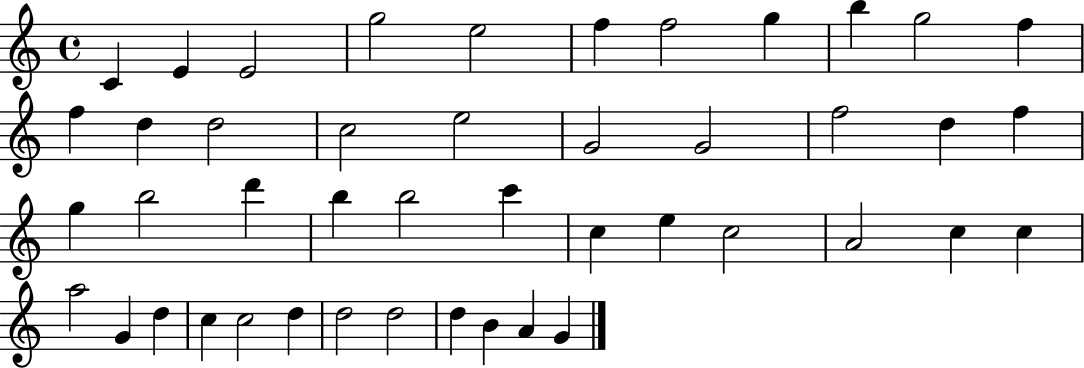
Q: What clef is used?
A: treble